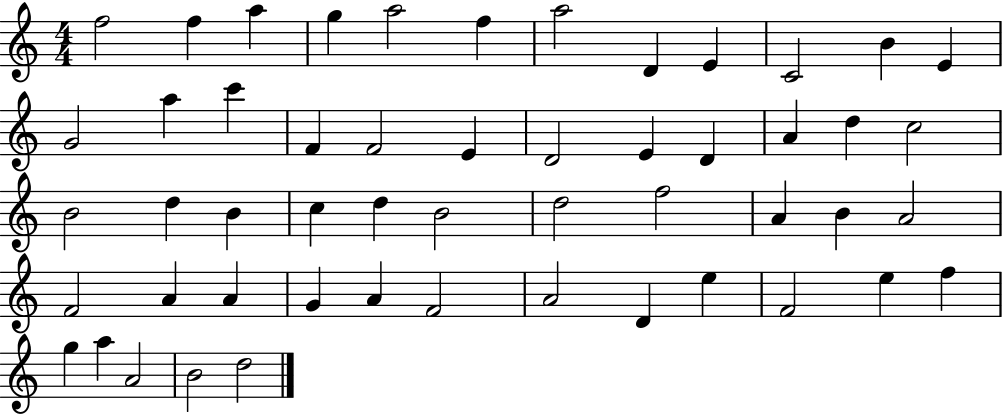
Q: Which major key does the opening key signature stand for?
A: C major